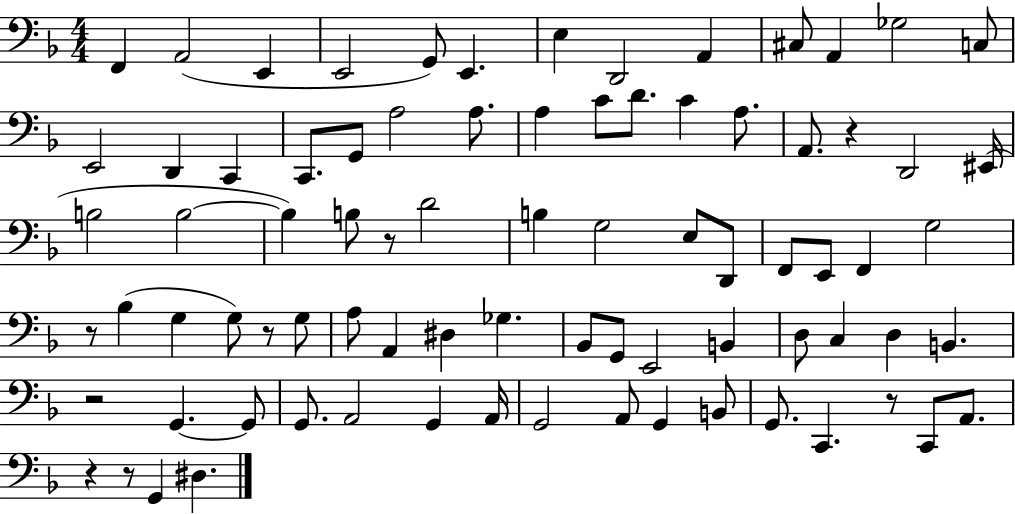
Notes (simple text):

F2/q A2/h E2/q E2/h G2/e E2/q. E3/q D2/h A2/q C#3/e A2/q Gb3/h C3/e E2/h D2/q C2/q C2/e. G2/e A3/h A3/e. A3/q C4/e D4/e. C4/q A3/e. A2/e. R/q D2/h E#2/s B3/h B3/h B3/q B3/e R/e D4/h B3/q G3/h E3/e D2/e F2/e E2/e F2/q G3/h R/e Bb3/q G3/q G3/e R/e G3/e A3/e A2/q D#3/q Gb3/q. Bb2/e G2/e E2/h B2/q D3/e C3/q D3/q B2/q. R/h G2/q. G2/e G2/e. A2/h G2/q A2/s G2/h A2/e G2/q B2/e G2/e. C2/q. R/e C2/e A2/e. R/q R/e G2/q D#3/q.